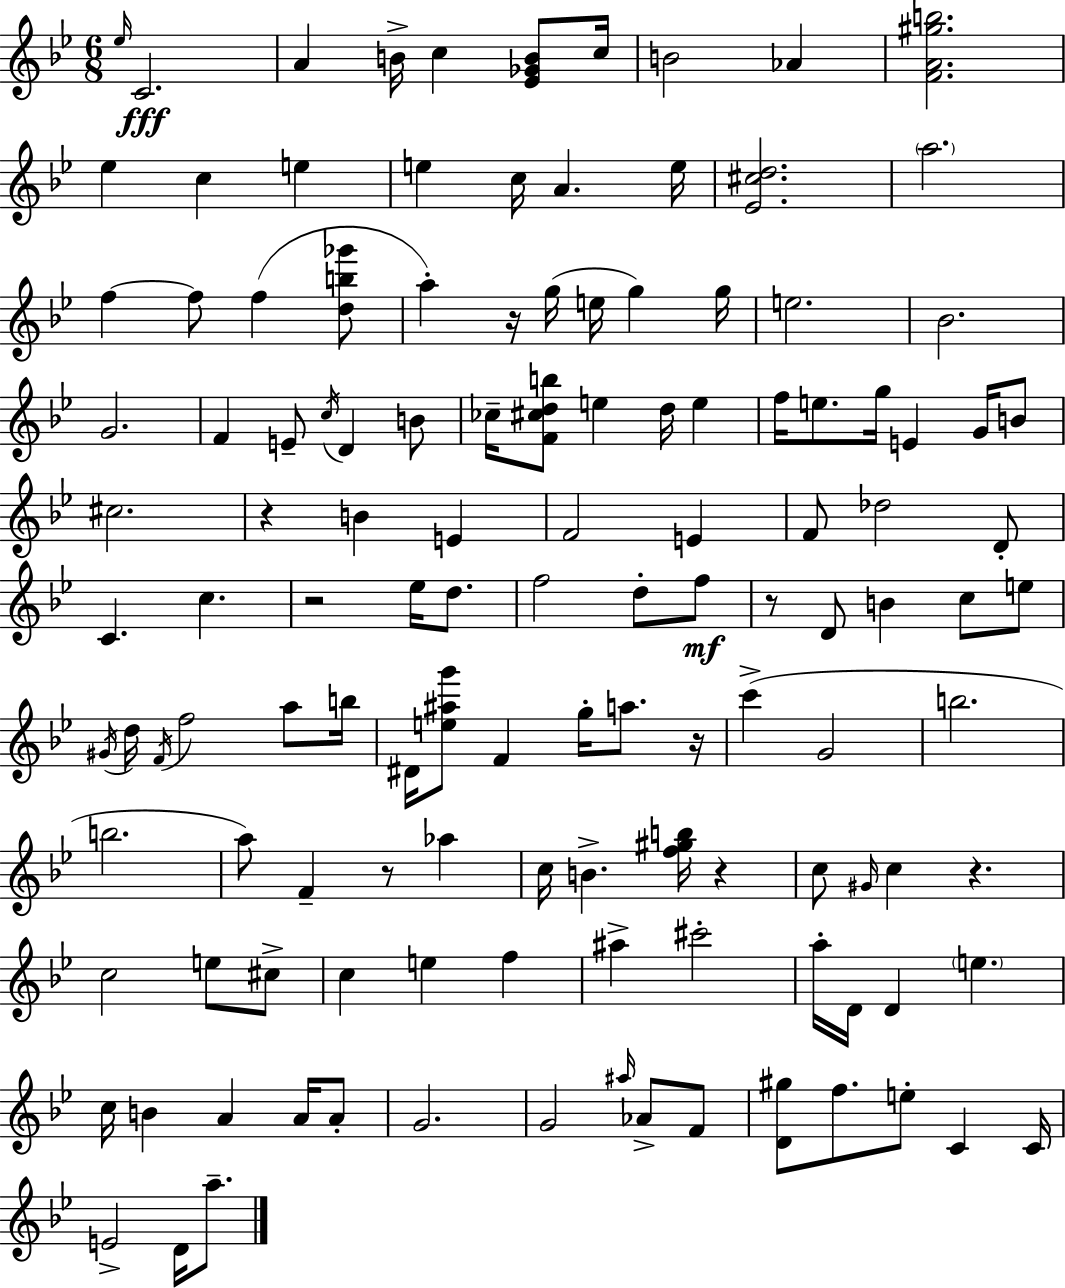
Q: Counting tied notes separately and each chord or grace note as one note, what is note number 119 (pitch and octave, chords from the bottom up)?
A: D4